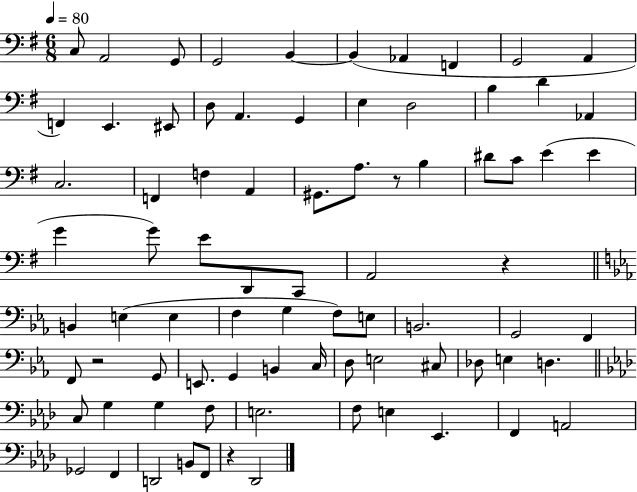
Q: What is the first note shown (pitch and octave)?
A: C3